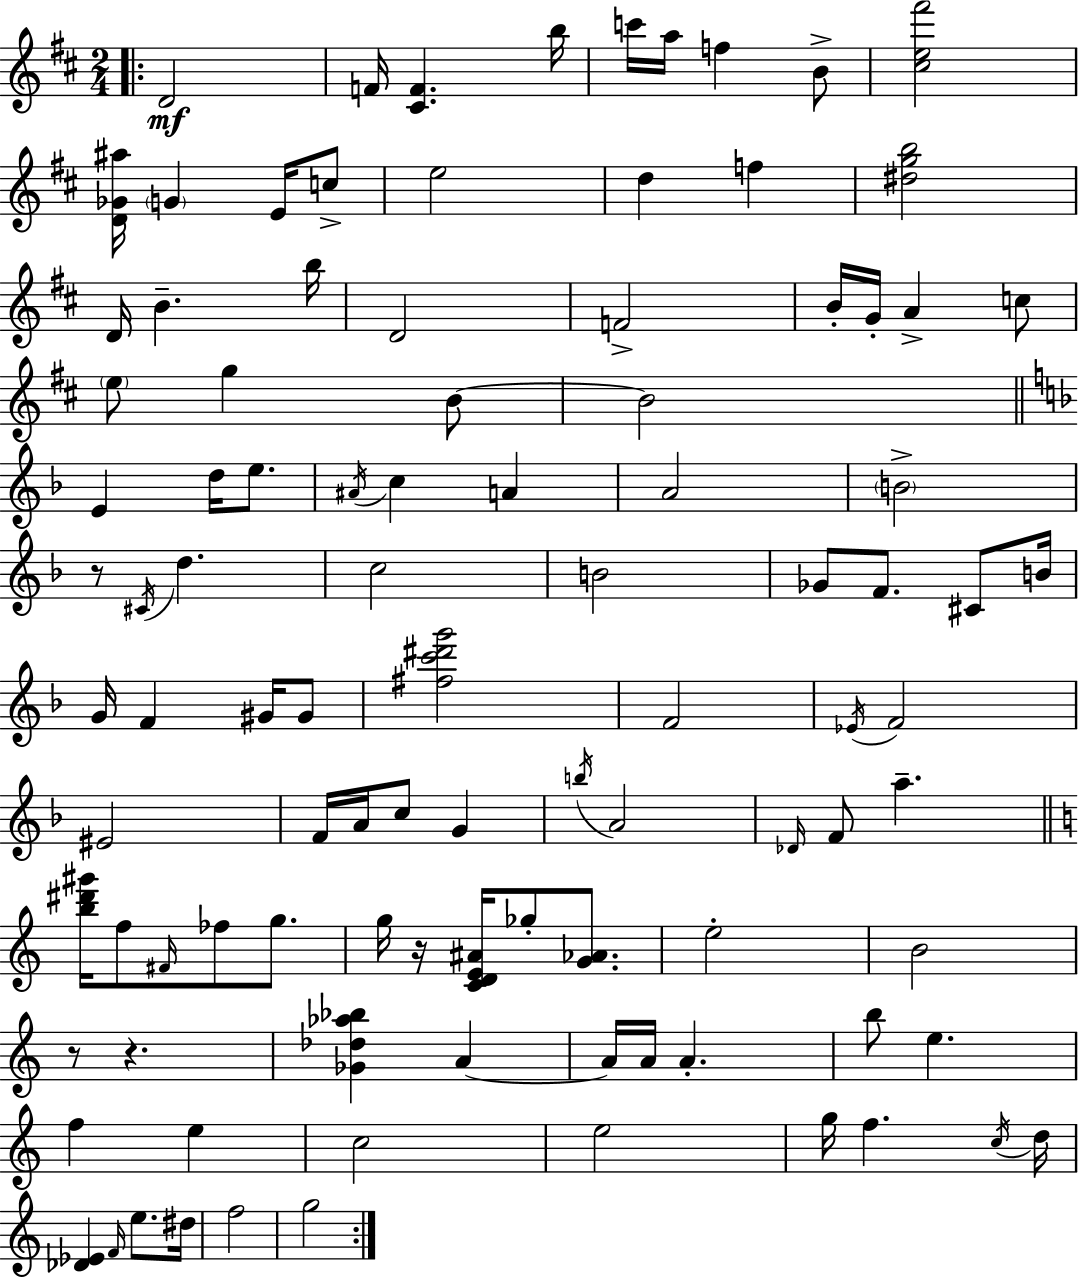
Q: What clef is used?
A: treble